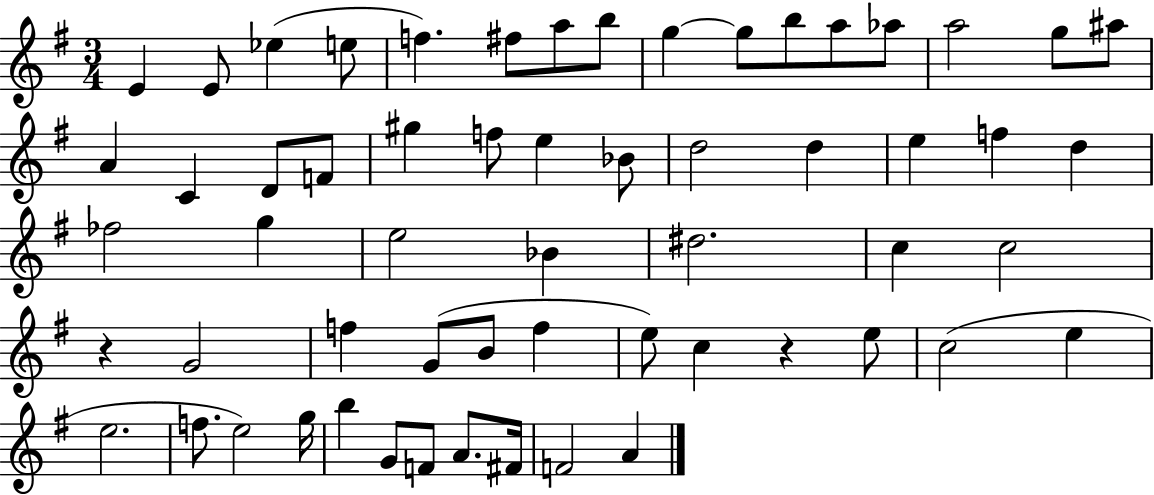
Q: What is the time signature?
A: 3/4